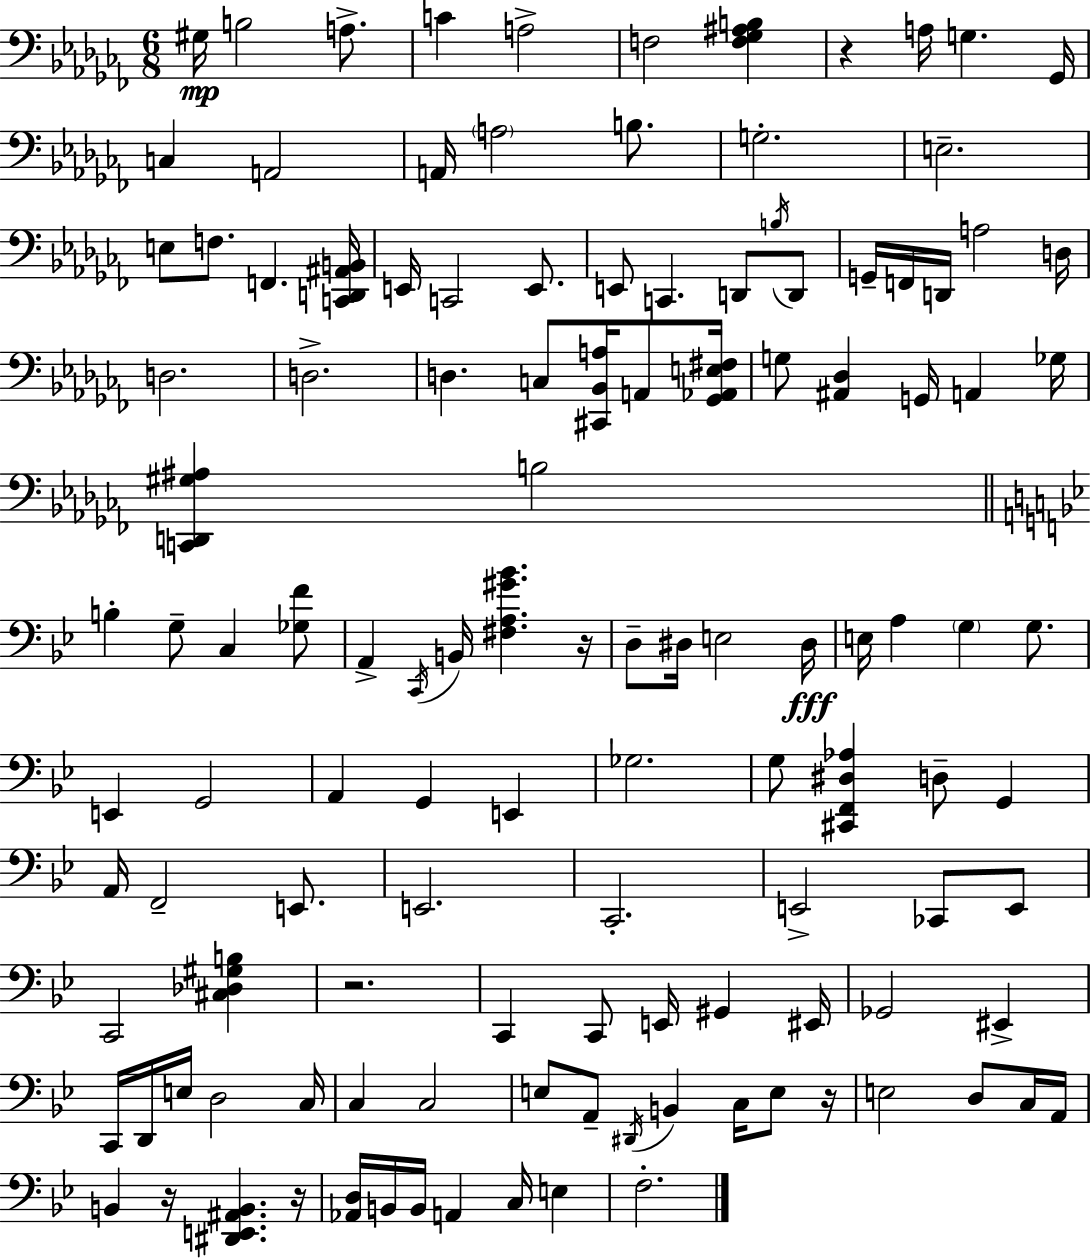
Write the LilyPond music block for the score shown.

{
  \clef bass
  \numericTimeSignature
  \time 6/8
  \key aes \minor
  gis16\mp b2 a8.-> | c'4 a2-> | f2 <f ges ais b>4 | r4 a16 g4. ges,16 | \break c4 a,2 | a,16 \parenthesize a2 b8. | g2.-. | e2.-- | \break e8 f8. f,4. <c, d, ais, b,>16 | e,16 c,2 e,8. | e,8 c,4. d,8 \acciaccatura { b16 } d,8 | g,16-- f,16 d,16 a2 d16 | \break d2. | d2.-> | d4. c8 <cis, bes, a>16 a,8 <ges, aes, e fis>16 | g8 <ais, des>4 g,16 a,4 ges16 | \break <c, d, gis ais>4 b2 | \bar "||" \break \key bes \major b4-. g8-- c4 <ges f'>8 | a,4-> \acciaccatura { c,16 } b,16 <fis a gis' bes'>4. r16 | d8-- dis16 e2 dis16\fff | e16 a4 \parenthesize g4 g8. | \break e,4 g,2 | a,4 g,4 e,4 | ges2. | g8 <cis, f, dis aes>4 d8-- g,4 | \break a,16 f,2-- e,8. | e,2. | c,2.-. | e,2-> ces,8 e,8 | \break c,2 <cis des gis b>4 | r2. | c,4 c,8 e,16 gis,4 eis,16 | ges,2 eis,4-> | \break c,16 d,16 e16 d2 c16 | c4 c2 | e8 a,8-- \acciaccatura { dis,16 } b,4 c16 e8 r16 | e2 d8 c16 a,16 | \break b,4 r16 <dis, e, ais, b,>4. r16 | <aes, d>16 b,16 b,16 a,4 c16 e4 | f2.-. | \bar "|."
}